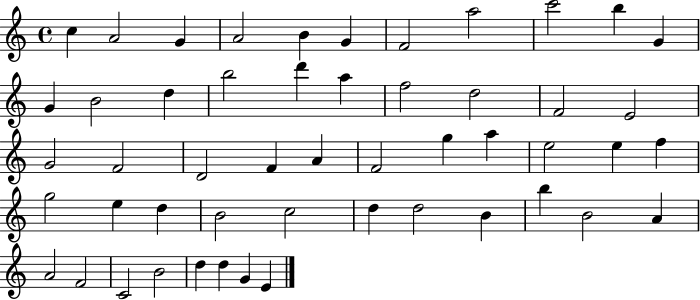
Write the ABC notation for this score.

X:1
T:
M:C
L:1/8
K:C
c2 A4 G2 | A4 B2 G2 | F4 a4 | c'4 b2 G2 |
G2 B4 d2 | b4 d'2 a2 | f4 d4 | F4 E4 |
G4 F4 | D4 F2 A2 | F4 g2 a2 | e4 e2 f2 |
g4 e2 d2 | B4 c4 | d2 d4 B2 | b2 B4 A2 |
A4 F4 | C4 B4 | d2 d2 G2 E2 |]